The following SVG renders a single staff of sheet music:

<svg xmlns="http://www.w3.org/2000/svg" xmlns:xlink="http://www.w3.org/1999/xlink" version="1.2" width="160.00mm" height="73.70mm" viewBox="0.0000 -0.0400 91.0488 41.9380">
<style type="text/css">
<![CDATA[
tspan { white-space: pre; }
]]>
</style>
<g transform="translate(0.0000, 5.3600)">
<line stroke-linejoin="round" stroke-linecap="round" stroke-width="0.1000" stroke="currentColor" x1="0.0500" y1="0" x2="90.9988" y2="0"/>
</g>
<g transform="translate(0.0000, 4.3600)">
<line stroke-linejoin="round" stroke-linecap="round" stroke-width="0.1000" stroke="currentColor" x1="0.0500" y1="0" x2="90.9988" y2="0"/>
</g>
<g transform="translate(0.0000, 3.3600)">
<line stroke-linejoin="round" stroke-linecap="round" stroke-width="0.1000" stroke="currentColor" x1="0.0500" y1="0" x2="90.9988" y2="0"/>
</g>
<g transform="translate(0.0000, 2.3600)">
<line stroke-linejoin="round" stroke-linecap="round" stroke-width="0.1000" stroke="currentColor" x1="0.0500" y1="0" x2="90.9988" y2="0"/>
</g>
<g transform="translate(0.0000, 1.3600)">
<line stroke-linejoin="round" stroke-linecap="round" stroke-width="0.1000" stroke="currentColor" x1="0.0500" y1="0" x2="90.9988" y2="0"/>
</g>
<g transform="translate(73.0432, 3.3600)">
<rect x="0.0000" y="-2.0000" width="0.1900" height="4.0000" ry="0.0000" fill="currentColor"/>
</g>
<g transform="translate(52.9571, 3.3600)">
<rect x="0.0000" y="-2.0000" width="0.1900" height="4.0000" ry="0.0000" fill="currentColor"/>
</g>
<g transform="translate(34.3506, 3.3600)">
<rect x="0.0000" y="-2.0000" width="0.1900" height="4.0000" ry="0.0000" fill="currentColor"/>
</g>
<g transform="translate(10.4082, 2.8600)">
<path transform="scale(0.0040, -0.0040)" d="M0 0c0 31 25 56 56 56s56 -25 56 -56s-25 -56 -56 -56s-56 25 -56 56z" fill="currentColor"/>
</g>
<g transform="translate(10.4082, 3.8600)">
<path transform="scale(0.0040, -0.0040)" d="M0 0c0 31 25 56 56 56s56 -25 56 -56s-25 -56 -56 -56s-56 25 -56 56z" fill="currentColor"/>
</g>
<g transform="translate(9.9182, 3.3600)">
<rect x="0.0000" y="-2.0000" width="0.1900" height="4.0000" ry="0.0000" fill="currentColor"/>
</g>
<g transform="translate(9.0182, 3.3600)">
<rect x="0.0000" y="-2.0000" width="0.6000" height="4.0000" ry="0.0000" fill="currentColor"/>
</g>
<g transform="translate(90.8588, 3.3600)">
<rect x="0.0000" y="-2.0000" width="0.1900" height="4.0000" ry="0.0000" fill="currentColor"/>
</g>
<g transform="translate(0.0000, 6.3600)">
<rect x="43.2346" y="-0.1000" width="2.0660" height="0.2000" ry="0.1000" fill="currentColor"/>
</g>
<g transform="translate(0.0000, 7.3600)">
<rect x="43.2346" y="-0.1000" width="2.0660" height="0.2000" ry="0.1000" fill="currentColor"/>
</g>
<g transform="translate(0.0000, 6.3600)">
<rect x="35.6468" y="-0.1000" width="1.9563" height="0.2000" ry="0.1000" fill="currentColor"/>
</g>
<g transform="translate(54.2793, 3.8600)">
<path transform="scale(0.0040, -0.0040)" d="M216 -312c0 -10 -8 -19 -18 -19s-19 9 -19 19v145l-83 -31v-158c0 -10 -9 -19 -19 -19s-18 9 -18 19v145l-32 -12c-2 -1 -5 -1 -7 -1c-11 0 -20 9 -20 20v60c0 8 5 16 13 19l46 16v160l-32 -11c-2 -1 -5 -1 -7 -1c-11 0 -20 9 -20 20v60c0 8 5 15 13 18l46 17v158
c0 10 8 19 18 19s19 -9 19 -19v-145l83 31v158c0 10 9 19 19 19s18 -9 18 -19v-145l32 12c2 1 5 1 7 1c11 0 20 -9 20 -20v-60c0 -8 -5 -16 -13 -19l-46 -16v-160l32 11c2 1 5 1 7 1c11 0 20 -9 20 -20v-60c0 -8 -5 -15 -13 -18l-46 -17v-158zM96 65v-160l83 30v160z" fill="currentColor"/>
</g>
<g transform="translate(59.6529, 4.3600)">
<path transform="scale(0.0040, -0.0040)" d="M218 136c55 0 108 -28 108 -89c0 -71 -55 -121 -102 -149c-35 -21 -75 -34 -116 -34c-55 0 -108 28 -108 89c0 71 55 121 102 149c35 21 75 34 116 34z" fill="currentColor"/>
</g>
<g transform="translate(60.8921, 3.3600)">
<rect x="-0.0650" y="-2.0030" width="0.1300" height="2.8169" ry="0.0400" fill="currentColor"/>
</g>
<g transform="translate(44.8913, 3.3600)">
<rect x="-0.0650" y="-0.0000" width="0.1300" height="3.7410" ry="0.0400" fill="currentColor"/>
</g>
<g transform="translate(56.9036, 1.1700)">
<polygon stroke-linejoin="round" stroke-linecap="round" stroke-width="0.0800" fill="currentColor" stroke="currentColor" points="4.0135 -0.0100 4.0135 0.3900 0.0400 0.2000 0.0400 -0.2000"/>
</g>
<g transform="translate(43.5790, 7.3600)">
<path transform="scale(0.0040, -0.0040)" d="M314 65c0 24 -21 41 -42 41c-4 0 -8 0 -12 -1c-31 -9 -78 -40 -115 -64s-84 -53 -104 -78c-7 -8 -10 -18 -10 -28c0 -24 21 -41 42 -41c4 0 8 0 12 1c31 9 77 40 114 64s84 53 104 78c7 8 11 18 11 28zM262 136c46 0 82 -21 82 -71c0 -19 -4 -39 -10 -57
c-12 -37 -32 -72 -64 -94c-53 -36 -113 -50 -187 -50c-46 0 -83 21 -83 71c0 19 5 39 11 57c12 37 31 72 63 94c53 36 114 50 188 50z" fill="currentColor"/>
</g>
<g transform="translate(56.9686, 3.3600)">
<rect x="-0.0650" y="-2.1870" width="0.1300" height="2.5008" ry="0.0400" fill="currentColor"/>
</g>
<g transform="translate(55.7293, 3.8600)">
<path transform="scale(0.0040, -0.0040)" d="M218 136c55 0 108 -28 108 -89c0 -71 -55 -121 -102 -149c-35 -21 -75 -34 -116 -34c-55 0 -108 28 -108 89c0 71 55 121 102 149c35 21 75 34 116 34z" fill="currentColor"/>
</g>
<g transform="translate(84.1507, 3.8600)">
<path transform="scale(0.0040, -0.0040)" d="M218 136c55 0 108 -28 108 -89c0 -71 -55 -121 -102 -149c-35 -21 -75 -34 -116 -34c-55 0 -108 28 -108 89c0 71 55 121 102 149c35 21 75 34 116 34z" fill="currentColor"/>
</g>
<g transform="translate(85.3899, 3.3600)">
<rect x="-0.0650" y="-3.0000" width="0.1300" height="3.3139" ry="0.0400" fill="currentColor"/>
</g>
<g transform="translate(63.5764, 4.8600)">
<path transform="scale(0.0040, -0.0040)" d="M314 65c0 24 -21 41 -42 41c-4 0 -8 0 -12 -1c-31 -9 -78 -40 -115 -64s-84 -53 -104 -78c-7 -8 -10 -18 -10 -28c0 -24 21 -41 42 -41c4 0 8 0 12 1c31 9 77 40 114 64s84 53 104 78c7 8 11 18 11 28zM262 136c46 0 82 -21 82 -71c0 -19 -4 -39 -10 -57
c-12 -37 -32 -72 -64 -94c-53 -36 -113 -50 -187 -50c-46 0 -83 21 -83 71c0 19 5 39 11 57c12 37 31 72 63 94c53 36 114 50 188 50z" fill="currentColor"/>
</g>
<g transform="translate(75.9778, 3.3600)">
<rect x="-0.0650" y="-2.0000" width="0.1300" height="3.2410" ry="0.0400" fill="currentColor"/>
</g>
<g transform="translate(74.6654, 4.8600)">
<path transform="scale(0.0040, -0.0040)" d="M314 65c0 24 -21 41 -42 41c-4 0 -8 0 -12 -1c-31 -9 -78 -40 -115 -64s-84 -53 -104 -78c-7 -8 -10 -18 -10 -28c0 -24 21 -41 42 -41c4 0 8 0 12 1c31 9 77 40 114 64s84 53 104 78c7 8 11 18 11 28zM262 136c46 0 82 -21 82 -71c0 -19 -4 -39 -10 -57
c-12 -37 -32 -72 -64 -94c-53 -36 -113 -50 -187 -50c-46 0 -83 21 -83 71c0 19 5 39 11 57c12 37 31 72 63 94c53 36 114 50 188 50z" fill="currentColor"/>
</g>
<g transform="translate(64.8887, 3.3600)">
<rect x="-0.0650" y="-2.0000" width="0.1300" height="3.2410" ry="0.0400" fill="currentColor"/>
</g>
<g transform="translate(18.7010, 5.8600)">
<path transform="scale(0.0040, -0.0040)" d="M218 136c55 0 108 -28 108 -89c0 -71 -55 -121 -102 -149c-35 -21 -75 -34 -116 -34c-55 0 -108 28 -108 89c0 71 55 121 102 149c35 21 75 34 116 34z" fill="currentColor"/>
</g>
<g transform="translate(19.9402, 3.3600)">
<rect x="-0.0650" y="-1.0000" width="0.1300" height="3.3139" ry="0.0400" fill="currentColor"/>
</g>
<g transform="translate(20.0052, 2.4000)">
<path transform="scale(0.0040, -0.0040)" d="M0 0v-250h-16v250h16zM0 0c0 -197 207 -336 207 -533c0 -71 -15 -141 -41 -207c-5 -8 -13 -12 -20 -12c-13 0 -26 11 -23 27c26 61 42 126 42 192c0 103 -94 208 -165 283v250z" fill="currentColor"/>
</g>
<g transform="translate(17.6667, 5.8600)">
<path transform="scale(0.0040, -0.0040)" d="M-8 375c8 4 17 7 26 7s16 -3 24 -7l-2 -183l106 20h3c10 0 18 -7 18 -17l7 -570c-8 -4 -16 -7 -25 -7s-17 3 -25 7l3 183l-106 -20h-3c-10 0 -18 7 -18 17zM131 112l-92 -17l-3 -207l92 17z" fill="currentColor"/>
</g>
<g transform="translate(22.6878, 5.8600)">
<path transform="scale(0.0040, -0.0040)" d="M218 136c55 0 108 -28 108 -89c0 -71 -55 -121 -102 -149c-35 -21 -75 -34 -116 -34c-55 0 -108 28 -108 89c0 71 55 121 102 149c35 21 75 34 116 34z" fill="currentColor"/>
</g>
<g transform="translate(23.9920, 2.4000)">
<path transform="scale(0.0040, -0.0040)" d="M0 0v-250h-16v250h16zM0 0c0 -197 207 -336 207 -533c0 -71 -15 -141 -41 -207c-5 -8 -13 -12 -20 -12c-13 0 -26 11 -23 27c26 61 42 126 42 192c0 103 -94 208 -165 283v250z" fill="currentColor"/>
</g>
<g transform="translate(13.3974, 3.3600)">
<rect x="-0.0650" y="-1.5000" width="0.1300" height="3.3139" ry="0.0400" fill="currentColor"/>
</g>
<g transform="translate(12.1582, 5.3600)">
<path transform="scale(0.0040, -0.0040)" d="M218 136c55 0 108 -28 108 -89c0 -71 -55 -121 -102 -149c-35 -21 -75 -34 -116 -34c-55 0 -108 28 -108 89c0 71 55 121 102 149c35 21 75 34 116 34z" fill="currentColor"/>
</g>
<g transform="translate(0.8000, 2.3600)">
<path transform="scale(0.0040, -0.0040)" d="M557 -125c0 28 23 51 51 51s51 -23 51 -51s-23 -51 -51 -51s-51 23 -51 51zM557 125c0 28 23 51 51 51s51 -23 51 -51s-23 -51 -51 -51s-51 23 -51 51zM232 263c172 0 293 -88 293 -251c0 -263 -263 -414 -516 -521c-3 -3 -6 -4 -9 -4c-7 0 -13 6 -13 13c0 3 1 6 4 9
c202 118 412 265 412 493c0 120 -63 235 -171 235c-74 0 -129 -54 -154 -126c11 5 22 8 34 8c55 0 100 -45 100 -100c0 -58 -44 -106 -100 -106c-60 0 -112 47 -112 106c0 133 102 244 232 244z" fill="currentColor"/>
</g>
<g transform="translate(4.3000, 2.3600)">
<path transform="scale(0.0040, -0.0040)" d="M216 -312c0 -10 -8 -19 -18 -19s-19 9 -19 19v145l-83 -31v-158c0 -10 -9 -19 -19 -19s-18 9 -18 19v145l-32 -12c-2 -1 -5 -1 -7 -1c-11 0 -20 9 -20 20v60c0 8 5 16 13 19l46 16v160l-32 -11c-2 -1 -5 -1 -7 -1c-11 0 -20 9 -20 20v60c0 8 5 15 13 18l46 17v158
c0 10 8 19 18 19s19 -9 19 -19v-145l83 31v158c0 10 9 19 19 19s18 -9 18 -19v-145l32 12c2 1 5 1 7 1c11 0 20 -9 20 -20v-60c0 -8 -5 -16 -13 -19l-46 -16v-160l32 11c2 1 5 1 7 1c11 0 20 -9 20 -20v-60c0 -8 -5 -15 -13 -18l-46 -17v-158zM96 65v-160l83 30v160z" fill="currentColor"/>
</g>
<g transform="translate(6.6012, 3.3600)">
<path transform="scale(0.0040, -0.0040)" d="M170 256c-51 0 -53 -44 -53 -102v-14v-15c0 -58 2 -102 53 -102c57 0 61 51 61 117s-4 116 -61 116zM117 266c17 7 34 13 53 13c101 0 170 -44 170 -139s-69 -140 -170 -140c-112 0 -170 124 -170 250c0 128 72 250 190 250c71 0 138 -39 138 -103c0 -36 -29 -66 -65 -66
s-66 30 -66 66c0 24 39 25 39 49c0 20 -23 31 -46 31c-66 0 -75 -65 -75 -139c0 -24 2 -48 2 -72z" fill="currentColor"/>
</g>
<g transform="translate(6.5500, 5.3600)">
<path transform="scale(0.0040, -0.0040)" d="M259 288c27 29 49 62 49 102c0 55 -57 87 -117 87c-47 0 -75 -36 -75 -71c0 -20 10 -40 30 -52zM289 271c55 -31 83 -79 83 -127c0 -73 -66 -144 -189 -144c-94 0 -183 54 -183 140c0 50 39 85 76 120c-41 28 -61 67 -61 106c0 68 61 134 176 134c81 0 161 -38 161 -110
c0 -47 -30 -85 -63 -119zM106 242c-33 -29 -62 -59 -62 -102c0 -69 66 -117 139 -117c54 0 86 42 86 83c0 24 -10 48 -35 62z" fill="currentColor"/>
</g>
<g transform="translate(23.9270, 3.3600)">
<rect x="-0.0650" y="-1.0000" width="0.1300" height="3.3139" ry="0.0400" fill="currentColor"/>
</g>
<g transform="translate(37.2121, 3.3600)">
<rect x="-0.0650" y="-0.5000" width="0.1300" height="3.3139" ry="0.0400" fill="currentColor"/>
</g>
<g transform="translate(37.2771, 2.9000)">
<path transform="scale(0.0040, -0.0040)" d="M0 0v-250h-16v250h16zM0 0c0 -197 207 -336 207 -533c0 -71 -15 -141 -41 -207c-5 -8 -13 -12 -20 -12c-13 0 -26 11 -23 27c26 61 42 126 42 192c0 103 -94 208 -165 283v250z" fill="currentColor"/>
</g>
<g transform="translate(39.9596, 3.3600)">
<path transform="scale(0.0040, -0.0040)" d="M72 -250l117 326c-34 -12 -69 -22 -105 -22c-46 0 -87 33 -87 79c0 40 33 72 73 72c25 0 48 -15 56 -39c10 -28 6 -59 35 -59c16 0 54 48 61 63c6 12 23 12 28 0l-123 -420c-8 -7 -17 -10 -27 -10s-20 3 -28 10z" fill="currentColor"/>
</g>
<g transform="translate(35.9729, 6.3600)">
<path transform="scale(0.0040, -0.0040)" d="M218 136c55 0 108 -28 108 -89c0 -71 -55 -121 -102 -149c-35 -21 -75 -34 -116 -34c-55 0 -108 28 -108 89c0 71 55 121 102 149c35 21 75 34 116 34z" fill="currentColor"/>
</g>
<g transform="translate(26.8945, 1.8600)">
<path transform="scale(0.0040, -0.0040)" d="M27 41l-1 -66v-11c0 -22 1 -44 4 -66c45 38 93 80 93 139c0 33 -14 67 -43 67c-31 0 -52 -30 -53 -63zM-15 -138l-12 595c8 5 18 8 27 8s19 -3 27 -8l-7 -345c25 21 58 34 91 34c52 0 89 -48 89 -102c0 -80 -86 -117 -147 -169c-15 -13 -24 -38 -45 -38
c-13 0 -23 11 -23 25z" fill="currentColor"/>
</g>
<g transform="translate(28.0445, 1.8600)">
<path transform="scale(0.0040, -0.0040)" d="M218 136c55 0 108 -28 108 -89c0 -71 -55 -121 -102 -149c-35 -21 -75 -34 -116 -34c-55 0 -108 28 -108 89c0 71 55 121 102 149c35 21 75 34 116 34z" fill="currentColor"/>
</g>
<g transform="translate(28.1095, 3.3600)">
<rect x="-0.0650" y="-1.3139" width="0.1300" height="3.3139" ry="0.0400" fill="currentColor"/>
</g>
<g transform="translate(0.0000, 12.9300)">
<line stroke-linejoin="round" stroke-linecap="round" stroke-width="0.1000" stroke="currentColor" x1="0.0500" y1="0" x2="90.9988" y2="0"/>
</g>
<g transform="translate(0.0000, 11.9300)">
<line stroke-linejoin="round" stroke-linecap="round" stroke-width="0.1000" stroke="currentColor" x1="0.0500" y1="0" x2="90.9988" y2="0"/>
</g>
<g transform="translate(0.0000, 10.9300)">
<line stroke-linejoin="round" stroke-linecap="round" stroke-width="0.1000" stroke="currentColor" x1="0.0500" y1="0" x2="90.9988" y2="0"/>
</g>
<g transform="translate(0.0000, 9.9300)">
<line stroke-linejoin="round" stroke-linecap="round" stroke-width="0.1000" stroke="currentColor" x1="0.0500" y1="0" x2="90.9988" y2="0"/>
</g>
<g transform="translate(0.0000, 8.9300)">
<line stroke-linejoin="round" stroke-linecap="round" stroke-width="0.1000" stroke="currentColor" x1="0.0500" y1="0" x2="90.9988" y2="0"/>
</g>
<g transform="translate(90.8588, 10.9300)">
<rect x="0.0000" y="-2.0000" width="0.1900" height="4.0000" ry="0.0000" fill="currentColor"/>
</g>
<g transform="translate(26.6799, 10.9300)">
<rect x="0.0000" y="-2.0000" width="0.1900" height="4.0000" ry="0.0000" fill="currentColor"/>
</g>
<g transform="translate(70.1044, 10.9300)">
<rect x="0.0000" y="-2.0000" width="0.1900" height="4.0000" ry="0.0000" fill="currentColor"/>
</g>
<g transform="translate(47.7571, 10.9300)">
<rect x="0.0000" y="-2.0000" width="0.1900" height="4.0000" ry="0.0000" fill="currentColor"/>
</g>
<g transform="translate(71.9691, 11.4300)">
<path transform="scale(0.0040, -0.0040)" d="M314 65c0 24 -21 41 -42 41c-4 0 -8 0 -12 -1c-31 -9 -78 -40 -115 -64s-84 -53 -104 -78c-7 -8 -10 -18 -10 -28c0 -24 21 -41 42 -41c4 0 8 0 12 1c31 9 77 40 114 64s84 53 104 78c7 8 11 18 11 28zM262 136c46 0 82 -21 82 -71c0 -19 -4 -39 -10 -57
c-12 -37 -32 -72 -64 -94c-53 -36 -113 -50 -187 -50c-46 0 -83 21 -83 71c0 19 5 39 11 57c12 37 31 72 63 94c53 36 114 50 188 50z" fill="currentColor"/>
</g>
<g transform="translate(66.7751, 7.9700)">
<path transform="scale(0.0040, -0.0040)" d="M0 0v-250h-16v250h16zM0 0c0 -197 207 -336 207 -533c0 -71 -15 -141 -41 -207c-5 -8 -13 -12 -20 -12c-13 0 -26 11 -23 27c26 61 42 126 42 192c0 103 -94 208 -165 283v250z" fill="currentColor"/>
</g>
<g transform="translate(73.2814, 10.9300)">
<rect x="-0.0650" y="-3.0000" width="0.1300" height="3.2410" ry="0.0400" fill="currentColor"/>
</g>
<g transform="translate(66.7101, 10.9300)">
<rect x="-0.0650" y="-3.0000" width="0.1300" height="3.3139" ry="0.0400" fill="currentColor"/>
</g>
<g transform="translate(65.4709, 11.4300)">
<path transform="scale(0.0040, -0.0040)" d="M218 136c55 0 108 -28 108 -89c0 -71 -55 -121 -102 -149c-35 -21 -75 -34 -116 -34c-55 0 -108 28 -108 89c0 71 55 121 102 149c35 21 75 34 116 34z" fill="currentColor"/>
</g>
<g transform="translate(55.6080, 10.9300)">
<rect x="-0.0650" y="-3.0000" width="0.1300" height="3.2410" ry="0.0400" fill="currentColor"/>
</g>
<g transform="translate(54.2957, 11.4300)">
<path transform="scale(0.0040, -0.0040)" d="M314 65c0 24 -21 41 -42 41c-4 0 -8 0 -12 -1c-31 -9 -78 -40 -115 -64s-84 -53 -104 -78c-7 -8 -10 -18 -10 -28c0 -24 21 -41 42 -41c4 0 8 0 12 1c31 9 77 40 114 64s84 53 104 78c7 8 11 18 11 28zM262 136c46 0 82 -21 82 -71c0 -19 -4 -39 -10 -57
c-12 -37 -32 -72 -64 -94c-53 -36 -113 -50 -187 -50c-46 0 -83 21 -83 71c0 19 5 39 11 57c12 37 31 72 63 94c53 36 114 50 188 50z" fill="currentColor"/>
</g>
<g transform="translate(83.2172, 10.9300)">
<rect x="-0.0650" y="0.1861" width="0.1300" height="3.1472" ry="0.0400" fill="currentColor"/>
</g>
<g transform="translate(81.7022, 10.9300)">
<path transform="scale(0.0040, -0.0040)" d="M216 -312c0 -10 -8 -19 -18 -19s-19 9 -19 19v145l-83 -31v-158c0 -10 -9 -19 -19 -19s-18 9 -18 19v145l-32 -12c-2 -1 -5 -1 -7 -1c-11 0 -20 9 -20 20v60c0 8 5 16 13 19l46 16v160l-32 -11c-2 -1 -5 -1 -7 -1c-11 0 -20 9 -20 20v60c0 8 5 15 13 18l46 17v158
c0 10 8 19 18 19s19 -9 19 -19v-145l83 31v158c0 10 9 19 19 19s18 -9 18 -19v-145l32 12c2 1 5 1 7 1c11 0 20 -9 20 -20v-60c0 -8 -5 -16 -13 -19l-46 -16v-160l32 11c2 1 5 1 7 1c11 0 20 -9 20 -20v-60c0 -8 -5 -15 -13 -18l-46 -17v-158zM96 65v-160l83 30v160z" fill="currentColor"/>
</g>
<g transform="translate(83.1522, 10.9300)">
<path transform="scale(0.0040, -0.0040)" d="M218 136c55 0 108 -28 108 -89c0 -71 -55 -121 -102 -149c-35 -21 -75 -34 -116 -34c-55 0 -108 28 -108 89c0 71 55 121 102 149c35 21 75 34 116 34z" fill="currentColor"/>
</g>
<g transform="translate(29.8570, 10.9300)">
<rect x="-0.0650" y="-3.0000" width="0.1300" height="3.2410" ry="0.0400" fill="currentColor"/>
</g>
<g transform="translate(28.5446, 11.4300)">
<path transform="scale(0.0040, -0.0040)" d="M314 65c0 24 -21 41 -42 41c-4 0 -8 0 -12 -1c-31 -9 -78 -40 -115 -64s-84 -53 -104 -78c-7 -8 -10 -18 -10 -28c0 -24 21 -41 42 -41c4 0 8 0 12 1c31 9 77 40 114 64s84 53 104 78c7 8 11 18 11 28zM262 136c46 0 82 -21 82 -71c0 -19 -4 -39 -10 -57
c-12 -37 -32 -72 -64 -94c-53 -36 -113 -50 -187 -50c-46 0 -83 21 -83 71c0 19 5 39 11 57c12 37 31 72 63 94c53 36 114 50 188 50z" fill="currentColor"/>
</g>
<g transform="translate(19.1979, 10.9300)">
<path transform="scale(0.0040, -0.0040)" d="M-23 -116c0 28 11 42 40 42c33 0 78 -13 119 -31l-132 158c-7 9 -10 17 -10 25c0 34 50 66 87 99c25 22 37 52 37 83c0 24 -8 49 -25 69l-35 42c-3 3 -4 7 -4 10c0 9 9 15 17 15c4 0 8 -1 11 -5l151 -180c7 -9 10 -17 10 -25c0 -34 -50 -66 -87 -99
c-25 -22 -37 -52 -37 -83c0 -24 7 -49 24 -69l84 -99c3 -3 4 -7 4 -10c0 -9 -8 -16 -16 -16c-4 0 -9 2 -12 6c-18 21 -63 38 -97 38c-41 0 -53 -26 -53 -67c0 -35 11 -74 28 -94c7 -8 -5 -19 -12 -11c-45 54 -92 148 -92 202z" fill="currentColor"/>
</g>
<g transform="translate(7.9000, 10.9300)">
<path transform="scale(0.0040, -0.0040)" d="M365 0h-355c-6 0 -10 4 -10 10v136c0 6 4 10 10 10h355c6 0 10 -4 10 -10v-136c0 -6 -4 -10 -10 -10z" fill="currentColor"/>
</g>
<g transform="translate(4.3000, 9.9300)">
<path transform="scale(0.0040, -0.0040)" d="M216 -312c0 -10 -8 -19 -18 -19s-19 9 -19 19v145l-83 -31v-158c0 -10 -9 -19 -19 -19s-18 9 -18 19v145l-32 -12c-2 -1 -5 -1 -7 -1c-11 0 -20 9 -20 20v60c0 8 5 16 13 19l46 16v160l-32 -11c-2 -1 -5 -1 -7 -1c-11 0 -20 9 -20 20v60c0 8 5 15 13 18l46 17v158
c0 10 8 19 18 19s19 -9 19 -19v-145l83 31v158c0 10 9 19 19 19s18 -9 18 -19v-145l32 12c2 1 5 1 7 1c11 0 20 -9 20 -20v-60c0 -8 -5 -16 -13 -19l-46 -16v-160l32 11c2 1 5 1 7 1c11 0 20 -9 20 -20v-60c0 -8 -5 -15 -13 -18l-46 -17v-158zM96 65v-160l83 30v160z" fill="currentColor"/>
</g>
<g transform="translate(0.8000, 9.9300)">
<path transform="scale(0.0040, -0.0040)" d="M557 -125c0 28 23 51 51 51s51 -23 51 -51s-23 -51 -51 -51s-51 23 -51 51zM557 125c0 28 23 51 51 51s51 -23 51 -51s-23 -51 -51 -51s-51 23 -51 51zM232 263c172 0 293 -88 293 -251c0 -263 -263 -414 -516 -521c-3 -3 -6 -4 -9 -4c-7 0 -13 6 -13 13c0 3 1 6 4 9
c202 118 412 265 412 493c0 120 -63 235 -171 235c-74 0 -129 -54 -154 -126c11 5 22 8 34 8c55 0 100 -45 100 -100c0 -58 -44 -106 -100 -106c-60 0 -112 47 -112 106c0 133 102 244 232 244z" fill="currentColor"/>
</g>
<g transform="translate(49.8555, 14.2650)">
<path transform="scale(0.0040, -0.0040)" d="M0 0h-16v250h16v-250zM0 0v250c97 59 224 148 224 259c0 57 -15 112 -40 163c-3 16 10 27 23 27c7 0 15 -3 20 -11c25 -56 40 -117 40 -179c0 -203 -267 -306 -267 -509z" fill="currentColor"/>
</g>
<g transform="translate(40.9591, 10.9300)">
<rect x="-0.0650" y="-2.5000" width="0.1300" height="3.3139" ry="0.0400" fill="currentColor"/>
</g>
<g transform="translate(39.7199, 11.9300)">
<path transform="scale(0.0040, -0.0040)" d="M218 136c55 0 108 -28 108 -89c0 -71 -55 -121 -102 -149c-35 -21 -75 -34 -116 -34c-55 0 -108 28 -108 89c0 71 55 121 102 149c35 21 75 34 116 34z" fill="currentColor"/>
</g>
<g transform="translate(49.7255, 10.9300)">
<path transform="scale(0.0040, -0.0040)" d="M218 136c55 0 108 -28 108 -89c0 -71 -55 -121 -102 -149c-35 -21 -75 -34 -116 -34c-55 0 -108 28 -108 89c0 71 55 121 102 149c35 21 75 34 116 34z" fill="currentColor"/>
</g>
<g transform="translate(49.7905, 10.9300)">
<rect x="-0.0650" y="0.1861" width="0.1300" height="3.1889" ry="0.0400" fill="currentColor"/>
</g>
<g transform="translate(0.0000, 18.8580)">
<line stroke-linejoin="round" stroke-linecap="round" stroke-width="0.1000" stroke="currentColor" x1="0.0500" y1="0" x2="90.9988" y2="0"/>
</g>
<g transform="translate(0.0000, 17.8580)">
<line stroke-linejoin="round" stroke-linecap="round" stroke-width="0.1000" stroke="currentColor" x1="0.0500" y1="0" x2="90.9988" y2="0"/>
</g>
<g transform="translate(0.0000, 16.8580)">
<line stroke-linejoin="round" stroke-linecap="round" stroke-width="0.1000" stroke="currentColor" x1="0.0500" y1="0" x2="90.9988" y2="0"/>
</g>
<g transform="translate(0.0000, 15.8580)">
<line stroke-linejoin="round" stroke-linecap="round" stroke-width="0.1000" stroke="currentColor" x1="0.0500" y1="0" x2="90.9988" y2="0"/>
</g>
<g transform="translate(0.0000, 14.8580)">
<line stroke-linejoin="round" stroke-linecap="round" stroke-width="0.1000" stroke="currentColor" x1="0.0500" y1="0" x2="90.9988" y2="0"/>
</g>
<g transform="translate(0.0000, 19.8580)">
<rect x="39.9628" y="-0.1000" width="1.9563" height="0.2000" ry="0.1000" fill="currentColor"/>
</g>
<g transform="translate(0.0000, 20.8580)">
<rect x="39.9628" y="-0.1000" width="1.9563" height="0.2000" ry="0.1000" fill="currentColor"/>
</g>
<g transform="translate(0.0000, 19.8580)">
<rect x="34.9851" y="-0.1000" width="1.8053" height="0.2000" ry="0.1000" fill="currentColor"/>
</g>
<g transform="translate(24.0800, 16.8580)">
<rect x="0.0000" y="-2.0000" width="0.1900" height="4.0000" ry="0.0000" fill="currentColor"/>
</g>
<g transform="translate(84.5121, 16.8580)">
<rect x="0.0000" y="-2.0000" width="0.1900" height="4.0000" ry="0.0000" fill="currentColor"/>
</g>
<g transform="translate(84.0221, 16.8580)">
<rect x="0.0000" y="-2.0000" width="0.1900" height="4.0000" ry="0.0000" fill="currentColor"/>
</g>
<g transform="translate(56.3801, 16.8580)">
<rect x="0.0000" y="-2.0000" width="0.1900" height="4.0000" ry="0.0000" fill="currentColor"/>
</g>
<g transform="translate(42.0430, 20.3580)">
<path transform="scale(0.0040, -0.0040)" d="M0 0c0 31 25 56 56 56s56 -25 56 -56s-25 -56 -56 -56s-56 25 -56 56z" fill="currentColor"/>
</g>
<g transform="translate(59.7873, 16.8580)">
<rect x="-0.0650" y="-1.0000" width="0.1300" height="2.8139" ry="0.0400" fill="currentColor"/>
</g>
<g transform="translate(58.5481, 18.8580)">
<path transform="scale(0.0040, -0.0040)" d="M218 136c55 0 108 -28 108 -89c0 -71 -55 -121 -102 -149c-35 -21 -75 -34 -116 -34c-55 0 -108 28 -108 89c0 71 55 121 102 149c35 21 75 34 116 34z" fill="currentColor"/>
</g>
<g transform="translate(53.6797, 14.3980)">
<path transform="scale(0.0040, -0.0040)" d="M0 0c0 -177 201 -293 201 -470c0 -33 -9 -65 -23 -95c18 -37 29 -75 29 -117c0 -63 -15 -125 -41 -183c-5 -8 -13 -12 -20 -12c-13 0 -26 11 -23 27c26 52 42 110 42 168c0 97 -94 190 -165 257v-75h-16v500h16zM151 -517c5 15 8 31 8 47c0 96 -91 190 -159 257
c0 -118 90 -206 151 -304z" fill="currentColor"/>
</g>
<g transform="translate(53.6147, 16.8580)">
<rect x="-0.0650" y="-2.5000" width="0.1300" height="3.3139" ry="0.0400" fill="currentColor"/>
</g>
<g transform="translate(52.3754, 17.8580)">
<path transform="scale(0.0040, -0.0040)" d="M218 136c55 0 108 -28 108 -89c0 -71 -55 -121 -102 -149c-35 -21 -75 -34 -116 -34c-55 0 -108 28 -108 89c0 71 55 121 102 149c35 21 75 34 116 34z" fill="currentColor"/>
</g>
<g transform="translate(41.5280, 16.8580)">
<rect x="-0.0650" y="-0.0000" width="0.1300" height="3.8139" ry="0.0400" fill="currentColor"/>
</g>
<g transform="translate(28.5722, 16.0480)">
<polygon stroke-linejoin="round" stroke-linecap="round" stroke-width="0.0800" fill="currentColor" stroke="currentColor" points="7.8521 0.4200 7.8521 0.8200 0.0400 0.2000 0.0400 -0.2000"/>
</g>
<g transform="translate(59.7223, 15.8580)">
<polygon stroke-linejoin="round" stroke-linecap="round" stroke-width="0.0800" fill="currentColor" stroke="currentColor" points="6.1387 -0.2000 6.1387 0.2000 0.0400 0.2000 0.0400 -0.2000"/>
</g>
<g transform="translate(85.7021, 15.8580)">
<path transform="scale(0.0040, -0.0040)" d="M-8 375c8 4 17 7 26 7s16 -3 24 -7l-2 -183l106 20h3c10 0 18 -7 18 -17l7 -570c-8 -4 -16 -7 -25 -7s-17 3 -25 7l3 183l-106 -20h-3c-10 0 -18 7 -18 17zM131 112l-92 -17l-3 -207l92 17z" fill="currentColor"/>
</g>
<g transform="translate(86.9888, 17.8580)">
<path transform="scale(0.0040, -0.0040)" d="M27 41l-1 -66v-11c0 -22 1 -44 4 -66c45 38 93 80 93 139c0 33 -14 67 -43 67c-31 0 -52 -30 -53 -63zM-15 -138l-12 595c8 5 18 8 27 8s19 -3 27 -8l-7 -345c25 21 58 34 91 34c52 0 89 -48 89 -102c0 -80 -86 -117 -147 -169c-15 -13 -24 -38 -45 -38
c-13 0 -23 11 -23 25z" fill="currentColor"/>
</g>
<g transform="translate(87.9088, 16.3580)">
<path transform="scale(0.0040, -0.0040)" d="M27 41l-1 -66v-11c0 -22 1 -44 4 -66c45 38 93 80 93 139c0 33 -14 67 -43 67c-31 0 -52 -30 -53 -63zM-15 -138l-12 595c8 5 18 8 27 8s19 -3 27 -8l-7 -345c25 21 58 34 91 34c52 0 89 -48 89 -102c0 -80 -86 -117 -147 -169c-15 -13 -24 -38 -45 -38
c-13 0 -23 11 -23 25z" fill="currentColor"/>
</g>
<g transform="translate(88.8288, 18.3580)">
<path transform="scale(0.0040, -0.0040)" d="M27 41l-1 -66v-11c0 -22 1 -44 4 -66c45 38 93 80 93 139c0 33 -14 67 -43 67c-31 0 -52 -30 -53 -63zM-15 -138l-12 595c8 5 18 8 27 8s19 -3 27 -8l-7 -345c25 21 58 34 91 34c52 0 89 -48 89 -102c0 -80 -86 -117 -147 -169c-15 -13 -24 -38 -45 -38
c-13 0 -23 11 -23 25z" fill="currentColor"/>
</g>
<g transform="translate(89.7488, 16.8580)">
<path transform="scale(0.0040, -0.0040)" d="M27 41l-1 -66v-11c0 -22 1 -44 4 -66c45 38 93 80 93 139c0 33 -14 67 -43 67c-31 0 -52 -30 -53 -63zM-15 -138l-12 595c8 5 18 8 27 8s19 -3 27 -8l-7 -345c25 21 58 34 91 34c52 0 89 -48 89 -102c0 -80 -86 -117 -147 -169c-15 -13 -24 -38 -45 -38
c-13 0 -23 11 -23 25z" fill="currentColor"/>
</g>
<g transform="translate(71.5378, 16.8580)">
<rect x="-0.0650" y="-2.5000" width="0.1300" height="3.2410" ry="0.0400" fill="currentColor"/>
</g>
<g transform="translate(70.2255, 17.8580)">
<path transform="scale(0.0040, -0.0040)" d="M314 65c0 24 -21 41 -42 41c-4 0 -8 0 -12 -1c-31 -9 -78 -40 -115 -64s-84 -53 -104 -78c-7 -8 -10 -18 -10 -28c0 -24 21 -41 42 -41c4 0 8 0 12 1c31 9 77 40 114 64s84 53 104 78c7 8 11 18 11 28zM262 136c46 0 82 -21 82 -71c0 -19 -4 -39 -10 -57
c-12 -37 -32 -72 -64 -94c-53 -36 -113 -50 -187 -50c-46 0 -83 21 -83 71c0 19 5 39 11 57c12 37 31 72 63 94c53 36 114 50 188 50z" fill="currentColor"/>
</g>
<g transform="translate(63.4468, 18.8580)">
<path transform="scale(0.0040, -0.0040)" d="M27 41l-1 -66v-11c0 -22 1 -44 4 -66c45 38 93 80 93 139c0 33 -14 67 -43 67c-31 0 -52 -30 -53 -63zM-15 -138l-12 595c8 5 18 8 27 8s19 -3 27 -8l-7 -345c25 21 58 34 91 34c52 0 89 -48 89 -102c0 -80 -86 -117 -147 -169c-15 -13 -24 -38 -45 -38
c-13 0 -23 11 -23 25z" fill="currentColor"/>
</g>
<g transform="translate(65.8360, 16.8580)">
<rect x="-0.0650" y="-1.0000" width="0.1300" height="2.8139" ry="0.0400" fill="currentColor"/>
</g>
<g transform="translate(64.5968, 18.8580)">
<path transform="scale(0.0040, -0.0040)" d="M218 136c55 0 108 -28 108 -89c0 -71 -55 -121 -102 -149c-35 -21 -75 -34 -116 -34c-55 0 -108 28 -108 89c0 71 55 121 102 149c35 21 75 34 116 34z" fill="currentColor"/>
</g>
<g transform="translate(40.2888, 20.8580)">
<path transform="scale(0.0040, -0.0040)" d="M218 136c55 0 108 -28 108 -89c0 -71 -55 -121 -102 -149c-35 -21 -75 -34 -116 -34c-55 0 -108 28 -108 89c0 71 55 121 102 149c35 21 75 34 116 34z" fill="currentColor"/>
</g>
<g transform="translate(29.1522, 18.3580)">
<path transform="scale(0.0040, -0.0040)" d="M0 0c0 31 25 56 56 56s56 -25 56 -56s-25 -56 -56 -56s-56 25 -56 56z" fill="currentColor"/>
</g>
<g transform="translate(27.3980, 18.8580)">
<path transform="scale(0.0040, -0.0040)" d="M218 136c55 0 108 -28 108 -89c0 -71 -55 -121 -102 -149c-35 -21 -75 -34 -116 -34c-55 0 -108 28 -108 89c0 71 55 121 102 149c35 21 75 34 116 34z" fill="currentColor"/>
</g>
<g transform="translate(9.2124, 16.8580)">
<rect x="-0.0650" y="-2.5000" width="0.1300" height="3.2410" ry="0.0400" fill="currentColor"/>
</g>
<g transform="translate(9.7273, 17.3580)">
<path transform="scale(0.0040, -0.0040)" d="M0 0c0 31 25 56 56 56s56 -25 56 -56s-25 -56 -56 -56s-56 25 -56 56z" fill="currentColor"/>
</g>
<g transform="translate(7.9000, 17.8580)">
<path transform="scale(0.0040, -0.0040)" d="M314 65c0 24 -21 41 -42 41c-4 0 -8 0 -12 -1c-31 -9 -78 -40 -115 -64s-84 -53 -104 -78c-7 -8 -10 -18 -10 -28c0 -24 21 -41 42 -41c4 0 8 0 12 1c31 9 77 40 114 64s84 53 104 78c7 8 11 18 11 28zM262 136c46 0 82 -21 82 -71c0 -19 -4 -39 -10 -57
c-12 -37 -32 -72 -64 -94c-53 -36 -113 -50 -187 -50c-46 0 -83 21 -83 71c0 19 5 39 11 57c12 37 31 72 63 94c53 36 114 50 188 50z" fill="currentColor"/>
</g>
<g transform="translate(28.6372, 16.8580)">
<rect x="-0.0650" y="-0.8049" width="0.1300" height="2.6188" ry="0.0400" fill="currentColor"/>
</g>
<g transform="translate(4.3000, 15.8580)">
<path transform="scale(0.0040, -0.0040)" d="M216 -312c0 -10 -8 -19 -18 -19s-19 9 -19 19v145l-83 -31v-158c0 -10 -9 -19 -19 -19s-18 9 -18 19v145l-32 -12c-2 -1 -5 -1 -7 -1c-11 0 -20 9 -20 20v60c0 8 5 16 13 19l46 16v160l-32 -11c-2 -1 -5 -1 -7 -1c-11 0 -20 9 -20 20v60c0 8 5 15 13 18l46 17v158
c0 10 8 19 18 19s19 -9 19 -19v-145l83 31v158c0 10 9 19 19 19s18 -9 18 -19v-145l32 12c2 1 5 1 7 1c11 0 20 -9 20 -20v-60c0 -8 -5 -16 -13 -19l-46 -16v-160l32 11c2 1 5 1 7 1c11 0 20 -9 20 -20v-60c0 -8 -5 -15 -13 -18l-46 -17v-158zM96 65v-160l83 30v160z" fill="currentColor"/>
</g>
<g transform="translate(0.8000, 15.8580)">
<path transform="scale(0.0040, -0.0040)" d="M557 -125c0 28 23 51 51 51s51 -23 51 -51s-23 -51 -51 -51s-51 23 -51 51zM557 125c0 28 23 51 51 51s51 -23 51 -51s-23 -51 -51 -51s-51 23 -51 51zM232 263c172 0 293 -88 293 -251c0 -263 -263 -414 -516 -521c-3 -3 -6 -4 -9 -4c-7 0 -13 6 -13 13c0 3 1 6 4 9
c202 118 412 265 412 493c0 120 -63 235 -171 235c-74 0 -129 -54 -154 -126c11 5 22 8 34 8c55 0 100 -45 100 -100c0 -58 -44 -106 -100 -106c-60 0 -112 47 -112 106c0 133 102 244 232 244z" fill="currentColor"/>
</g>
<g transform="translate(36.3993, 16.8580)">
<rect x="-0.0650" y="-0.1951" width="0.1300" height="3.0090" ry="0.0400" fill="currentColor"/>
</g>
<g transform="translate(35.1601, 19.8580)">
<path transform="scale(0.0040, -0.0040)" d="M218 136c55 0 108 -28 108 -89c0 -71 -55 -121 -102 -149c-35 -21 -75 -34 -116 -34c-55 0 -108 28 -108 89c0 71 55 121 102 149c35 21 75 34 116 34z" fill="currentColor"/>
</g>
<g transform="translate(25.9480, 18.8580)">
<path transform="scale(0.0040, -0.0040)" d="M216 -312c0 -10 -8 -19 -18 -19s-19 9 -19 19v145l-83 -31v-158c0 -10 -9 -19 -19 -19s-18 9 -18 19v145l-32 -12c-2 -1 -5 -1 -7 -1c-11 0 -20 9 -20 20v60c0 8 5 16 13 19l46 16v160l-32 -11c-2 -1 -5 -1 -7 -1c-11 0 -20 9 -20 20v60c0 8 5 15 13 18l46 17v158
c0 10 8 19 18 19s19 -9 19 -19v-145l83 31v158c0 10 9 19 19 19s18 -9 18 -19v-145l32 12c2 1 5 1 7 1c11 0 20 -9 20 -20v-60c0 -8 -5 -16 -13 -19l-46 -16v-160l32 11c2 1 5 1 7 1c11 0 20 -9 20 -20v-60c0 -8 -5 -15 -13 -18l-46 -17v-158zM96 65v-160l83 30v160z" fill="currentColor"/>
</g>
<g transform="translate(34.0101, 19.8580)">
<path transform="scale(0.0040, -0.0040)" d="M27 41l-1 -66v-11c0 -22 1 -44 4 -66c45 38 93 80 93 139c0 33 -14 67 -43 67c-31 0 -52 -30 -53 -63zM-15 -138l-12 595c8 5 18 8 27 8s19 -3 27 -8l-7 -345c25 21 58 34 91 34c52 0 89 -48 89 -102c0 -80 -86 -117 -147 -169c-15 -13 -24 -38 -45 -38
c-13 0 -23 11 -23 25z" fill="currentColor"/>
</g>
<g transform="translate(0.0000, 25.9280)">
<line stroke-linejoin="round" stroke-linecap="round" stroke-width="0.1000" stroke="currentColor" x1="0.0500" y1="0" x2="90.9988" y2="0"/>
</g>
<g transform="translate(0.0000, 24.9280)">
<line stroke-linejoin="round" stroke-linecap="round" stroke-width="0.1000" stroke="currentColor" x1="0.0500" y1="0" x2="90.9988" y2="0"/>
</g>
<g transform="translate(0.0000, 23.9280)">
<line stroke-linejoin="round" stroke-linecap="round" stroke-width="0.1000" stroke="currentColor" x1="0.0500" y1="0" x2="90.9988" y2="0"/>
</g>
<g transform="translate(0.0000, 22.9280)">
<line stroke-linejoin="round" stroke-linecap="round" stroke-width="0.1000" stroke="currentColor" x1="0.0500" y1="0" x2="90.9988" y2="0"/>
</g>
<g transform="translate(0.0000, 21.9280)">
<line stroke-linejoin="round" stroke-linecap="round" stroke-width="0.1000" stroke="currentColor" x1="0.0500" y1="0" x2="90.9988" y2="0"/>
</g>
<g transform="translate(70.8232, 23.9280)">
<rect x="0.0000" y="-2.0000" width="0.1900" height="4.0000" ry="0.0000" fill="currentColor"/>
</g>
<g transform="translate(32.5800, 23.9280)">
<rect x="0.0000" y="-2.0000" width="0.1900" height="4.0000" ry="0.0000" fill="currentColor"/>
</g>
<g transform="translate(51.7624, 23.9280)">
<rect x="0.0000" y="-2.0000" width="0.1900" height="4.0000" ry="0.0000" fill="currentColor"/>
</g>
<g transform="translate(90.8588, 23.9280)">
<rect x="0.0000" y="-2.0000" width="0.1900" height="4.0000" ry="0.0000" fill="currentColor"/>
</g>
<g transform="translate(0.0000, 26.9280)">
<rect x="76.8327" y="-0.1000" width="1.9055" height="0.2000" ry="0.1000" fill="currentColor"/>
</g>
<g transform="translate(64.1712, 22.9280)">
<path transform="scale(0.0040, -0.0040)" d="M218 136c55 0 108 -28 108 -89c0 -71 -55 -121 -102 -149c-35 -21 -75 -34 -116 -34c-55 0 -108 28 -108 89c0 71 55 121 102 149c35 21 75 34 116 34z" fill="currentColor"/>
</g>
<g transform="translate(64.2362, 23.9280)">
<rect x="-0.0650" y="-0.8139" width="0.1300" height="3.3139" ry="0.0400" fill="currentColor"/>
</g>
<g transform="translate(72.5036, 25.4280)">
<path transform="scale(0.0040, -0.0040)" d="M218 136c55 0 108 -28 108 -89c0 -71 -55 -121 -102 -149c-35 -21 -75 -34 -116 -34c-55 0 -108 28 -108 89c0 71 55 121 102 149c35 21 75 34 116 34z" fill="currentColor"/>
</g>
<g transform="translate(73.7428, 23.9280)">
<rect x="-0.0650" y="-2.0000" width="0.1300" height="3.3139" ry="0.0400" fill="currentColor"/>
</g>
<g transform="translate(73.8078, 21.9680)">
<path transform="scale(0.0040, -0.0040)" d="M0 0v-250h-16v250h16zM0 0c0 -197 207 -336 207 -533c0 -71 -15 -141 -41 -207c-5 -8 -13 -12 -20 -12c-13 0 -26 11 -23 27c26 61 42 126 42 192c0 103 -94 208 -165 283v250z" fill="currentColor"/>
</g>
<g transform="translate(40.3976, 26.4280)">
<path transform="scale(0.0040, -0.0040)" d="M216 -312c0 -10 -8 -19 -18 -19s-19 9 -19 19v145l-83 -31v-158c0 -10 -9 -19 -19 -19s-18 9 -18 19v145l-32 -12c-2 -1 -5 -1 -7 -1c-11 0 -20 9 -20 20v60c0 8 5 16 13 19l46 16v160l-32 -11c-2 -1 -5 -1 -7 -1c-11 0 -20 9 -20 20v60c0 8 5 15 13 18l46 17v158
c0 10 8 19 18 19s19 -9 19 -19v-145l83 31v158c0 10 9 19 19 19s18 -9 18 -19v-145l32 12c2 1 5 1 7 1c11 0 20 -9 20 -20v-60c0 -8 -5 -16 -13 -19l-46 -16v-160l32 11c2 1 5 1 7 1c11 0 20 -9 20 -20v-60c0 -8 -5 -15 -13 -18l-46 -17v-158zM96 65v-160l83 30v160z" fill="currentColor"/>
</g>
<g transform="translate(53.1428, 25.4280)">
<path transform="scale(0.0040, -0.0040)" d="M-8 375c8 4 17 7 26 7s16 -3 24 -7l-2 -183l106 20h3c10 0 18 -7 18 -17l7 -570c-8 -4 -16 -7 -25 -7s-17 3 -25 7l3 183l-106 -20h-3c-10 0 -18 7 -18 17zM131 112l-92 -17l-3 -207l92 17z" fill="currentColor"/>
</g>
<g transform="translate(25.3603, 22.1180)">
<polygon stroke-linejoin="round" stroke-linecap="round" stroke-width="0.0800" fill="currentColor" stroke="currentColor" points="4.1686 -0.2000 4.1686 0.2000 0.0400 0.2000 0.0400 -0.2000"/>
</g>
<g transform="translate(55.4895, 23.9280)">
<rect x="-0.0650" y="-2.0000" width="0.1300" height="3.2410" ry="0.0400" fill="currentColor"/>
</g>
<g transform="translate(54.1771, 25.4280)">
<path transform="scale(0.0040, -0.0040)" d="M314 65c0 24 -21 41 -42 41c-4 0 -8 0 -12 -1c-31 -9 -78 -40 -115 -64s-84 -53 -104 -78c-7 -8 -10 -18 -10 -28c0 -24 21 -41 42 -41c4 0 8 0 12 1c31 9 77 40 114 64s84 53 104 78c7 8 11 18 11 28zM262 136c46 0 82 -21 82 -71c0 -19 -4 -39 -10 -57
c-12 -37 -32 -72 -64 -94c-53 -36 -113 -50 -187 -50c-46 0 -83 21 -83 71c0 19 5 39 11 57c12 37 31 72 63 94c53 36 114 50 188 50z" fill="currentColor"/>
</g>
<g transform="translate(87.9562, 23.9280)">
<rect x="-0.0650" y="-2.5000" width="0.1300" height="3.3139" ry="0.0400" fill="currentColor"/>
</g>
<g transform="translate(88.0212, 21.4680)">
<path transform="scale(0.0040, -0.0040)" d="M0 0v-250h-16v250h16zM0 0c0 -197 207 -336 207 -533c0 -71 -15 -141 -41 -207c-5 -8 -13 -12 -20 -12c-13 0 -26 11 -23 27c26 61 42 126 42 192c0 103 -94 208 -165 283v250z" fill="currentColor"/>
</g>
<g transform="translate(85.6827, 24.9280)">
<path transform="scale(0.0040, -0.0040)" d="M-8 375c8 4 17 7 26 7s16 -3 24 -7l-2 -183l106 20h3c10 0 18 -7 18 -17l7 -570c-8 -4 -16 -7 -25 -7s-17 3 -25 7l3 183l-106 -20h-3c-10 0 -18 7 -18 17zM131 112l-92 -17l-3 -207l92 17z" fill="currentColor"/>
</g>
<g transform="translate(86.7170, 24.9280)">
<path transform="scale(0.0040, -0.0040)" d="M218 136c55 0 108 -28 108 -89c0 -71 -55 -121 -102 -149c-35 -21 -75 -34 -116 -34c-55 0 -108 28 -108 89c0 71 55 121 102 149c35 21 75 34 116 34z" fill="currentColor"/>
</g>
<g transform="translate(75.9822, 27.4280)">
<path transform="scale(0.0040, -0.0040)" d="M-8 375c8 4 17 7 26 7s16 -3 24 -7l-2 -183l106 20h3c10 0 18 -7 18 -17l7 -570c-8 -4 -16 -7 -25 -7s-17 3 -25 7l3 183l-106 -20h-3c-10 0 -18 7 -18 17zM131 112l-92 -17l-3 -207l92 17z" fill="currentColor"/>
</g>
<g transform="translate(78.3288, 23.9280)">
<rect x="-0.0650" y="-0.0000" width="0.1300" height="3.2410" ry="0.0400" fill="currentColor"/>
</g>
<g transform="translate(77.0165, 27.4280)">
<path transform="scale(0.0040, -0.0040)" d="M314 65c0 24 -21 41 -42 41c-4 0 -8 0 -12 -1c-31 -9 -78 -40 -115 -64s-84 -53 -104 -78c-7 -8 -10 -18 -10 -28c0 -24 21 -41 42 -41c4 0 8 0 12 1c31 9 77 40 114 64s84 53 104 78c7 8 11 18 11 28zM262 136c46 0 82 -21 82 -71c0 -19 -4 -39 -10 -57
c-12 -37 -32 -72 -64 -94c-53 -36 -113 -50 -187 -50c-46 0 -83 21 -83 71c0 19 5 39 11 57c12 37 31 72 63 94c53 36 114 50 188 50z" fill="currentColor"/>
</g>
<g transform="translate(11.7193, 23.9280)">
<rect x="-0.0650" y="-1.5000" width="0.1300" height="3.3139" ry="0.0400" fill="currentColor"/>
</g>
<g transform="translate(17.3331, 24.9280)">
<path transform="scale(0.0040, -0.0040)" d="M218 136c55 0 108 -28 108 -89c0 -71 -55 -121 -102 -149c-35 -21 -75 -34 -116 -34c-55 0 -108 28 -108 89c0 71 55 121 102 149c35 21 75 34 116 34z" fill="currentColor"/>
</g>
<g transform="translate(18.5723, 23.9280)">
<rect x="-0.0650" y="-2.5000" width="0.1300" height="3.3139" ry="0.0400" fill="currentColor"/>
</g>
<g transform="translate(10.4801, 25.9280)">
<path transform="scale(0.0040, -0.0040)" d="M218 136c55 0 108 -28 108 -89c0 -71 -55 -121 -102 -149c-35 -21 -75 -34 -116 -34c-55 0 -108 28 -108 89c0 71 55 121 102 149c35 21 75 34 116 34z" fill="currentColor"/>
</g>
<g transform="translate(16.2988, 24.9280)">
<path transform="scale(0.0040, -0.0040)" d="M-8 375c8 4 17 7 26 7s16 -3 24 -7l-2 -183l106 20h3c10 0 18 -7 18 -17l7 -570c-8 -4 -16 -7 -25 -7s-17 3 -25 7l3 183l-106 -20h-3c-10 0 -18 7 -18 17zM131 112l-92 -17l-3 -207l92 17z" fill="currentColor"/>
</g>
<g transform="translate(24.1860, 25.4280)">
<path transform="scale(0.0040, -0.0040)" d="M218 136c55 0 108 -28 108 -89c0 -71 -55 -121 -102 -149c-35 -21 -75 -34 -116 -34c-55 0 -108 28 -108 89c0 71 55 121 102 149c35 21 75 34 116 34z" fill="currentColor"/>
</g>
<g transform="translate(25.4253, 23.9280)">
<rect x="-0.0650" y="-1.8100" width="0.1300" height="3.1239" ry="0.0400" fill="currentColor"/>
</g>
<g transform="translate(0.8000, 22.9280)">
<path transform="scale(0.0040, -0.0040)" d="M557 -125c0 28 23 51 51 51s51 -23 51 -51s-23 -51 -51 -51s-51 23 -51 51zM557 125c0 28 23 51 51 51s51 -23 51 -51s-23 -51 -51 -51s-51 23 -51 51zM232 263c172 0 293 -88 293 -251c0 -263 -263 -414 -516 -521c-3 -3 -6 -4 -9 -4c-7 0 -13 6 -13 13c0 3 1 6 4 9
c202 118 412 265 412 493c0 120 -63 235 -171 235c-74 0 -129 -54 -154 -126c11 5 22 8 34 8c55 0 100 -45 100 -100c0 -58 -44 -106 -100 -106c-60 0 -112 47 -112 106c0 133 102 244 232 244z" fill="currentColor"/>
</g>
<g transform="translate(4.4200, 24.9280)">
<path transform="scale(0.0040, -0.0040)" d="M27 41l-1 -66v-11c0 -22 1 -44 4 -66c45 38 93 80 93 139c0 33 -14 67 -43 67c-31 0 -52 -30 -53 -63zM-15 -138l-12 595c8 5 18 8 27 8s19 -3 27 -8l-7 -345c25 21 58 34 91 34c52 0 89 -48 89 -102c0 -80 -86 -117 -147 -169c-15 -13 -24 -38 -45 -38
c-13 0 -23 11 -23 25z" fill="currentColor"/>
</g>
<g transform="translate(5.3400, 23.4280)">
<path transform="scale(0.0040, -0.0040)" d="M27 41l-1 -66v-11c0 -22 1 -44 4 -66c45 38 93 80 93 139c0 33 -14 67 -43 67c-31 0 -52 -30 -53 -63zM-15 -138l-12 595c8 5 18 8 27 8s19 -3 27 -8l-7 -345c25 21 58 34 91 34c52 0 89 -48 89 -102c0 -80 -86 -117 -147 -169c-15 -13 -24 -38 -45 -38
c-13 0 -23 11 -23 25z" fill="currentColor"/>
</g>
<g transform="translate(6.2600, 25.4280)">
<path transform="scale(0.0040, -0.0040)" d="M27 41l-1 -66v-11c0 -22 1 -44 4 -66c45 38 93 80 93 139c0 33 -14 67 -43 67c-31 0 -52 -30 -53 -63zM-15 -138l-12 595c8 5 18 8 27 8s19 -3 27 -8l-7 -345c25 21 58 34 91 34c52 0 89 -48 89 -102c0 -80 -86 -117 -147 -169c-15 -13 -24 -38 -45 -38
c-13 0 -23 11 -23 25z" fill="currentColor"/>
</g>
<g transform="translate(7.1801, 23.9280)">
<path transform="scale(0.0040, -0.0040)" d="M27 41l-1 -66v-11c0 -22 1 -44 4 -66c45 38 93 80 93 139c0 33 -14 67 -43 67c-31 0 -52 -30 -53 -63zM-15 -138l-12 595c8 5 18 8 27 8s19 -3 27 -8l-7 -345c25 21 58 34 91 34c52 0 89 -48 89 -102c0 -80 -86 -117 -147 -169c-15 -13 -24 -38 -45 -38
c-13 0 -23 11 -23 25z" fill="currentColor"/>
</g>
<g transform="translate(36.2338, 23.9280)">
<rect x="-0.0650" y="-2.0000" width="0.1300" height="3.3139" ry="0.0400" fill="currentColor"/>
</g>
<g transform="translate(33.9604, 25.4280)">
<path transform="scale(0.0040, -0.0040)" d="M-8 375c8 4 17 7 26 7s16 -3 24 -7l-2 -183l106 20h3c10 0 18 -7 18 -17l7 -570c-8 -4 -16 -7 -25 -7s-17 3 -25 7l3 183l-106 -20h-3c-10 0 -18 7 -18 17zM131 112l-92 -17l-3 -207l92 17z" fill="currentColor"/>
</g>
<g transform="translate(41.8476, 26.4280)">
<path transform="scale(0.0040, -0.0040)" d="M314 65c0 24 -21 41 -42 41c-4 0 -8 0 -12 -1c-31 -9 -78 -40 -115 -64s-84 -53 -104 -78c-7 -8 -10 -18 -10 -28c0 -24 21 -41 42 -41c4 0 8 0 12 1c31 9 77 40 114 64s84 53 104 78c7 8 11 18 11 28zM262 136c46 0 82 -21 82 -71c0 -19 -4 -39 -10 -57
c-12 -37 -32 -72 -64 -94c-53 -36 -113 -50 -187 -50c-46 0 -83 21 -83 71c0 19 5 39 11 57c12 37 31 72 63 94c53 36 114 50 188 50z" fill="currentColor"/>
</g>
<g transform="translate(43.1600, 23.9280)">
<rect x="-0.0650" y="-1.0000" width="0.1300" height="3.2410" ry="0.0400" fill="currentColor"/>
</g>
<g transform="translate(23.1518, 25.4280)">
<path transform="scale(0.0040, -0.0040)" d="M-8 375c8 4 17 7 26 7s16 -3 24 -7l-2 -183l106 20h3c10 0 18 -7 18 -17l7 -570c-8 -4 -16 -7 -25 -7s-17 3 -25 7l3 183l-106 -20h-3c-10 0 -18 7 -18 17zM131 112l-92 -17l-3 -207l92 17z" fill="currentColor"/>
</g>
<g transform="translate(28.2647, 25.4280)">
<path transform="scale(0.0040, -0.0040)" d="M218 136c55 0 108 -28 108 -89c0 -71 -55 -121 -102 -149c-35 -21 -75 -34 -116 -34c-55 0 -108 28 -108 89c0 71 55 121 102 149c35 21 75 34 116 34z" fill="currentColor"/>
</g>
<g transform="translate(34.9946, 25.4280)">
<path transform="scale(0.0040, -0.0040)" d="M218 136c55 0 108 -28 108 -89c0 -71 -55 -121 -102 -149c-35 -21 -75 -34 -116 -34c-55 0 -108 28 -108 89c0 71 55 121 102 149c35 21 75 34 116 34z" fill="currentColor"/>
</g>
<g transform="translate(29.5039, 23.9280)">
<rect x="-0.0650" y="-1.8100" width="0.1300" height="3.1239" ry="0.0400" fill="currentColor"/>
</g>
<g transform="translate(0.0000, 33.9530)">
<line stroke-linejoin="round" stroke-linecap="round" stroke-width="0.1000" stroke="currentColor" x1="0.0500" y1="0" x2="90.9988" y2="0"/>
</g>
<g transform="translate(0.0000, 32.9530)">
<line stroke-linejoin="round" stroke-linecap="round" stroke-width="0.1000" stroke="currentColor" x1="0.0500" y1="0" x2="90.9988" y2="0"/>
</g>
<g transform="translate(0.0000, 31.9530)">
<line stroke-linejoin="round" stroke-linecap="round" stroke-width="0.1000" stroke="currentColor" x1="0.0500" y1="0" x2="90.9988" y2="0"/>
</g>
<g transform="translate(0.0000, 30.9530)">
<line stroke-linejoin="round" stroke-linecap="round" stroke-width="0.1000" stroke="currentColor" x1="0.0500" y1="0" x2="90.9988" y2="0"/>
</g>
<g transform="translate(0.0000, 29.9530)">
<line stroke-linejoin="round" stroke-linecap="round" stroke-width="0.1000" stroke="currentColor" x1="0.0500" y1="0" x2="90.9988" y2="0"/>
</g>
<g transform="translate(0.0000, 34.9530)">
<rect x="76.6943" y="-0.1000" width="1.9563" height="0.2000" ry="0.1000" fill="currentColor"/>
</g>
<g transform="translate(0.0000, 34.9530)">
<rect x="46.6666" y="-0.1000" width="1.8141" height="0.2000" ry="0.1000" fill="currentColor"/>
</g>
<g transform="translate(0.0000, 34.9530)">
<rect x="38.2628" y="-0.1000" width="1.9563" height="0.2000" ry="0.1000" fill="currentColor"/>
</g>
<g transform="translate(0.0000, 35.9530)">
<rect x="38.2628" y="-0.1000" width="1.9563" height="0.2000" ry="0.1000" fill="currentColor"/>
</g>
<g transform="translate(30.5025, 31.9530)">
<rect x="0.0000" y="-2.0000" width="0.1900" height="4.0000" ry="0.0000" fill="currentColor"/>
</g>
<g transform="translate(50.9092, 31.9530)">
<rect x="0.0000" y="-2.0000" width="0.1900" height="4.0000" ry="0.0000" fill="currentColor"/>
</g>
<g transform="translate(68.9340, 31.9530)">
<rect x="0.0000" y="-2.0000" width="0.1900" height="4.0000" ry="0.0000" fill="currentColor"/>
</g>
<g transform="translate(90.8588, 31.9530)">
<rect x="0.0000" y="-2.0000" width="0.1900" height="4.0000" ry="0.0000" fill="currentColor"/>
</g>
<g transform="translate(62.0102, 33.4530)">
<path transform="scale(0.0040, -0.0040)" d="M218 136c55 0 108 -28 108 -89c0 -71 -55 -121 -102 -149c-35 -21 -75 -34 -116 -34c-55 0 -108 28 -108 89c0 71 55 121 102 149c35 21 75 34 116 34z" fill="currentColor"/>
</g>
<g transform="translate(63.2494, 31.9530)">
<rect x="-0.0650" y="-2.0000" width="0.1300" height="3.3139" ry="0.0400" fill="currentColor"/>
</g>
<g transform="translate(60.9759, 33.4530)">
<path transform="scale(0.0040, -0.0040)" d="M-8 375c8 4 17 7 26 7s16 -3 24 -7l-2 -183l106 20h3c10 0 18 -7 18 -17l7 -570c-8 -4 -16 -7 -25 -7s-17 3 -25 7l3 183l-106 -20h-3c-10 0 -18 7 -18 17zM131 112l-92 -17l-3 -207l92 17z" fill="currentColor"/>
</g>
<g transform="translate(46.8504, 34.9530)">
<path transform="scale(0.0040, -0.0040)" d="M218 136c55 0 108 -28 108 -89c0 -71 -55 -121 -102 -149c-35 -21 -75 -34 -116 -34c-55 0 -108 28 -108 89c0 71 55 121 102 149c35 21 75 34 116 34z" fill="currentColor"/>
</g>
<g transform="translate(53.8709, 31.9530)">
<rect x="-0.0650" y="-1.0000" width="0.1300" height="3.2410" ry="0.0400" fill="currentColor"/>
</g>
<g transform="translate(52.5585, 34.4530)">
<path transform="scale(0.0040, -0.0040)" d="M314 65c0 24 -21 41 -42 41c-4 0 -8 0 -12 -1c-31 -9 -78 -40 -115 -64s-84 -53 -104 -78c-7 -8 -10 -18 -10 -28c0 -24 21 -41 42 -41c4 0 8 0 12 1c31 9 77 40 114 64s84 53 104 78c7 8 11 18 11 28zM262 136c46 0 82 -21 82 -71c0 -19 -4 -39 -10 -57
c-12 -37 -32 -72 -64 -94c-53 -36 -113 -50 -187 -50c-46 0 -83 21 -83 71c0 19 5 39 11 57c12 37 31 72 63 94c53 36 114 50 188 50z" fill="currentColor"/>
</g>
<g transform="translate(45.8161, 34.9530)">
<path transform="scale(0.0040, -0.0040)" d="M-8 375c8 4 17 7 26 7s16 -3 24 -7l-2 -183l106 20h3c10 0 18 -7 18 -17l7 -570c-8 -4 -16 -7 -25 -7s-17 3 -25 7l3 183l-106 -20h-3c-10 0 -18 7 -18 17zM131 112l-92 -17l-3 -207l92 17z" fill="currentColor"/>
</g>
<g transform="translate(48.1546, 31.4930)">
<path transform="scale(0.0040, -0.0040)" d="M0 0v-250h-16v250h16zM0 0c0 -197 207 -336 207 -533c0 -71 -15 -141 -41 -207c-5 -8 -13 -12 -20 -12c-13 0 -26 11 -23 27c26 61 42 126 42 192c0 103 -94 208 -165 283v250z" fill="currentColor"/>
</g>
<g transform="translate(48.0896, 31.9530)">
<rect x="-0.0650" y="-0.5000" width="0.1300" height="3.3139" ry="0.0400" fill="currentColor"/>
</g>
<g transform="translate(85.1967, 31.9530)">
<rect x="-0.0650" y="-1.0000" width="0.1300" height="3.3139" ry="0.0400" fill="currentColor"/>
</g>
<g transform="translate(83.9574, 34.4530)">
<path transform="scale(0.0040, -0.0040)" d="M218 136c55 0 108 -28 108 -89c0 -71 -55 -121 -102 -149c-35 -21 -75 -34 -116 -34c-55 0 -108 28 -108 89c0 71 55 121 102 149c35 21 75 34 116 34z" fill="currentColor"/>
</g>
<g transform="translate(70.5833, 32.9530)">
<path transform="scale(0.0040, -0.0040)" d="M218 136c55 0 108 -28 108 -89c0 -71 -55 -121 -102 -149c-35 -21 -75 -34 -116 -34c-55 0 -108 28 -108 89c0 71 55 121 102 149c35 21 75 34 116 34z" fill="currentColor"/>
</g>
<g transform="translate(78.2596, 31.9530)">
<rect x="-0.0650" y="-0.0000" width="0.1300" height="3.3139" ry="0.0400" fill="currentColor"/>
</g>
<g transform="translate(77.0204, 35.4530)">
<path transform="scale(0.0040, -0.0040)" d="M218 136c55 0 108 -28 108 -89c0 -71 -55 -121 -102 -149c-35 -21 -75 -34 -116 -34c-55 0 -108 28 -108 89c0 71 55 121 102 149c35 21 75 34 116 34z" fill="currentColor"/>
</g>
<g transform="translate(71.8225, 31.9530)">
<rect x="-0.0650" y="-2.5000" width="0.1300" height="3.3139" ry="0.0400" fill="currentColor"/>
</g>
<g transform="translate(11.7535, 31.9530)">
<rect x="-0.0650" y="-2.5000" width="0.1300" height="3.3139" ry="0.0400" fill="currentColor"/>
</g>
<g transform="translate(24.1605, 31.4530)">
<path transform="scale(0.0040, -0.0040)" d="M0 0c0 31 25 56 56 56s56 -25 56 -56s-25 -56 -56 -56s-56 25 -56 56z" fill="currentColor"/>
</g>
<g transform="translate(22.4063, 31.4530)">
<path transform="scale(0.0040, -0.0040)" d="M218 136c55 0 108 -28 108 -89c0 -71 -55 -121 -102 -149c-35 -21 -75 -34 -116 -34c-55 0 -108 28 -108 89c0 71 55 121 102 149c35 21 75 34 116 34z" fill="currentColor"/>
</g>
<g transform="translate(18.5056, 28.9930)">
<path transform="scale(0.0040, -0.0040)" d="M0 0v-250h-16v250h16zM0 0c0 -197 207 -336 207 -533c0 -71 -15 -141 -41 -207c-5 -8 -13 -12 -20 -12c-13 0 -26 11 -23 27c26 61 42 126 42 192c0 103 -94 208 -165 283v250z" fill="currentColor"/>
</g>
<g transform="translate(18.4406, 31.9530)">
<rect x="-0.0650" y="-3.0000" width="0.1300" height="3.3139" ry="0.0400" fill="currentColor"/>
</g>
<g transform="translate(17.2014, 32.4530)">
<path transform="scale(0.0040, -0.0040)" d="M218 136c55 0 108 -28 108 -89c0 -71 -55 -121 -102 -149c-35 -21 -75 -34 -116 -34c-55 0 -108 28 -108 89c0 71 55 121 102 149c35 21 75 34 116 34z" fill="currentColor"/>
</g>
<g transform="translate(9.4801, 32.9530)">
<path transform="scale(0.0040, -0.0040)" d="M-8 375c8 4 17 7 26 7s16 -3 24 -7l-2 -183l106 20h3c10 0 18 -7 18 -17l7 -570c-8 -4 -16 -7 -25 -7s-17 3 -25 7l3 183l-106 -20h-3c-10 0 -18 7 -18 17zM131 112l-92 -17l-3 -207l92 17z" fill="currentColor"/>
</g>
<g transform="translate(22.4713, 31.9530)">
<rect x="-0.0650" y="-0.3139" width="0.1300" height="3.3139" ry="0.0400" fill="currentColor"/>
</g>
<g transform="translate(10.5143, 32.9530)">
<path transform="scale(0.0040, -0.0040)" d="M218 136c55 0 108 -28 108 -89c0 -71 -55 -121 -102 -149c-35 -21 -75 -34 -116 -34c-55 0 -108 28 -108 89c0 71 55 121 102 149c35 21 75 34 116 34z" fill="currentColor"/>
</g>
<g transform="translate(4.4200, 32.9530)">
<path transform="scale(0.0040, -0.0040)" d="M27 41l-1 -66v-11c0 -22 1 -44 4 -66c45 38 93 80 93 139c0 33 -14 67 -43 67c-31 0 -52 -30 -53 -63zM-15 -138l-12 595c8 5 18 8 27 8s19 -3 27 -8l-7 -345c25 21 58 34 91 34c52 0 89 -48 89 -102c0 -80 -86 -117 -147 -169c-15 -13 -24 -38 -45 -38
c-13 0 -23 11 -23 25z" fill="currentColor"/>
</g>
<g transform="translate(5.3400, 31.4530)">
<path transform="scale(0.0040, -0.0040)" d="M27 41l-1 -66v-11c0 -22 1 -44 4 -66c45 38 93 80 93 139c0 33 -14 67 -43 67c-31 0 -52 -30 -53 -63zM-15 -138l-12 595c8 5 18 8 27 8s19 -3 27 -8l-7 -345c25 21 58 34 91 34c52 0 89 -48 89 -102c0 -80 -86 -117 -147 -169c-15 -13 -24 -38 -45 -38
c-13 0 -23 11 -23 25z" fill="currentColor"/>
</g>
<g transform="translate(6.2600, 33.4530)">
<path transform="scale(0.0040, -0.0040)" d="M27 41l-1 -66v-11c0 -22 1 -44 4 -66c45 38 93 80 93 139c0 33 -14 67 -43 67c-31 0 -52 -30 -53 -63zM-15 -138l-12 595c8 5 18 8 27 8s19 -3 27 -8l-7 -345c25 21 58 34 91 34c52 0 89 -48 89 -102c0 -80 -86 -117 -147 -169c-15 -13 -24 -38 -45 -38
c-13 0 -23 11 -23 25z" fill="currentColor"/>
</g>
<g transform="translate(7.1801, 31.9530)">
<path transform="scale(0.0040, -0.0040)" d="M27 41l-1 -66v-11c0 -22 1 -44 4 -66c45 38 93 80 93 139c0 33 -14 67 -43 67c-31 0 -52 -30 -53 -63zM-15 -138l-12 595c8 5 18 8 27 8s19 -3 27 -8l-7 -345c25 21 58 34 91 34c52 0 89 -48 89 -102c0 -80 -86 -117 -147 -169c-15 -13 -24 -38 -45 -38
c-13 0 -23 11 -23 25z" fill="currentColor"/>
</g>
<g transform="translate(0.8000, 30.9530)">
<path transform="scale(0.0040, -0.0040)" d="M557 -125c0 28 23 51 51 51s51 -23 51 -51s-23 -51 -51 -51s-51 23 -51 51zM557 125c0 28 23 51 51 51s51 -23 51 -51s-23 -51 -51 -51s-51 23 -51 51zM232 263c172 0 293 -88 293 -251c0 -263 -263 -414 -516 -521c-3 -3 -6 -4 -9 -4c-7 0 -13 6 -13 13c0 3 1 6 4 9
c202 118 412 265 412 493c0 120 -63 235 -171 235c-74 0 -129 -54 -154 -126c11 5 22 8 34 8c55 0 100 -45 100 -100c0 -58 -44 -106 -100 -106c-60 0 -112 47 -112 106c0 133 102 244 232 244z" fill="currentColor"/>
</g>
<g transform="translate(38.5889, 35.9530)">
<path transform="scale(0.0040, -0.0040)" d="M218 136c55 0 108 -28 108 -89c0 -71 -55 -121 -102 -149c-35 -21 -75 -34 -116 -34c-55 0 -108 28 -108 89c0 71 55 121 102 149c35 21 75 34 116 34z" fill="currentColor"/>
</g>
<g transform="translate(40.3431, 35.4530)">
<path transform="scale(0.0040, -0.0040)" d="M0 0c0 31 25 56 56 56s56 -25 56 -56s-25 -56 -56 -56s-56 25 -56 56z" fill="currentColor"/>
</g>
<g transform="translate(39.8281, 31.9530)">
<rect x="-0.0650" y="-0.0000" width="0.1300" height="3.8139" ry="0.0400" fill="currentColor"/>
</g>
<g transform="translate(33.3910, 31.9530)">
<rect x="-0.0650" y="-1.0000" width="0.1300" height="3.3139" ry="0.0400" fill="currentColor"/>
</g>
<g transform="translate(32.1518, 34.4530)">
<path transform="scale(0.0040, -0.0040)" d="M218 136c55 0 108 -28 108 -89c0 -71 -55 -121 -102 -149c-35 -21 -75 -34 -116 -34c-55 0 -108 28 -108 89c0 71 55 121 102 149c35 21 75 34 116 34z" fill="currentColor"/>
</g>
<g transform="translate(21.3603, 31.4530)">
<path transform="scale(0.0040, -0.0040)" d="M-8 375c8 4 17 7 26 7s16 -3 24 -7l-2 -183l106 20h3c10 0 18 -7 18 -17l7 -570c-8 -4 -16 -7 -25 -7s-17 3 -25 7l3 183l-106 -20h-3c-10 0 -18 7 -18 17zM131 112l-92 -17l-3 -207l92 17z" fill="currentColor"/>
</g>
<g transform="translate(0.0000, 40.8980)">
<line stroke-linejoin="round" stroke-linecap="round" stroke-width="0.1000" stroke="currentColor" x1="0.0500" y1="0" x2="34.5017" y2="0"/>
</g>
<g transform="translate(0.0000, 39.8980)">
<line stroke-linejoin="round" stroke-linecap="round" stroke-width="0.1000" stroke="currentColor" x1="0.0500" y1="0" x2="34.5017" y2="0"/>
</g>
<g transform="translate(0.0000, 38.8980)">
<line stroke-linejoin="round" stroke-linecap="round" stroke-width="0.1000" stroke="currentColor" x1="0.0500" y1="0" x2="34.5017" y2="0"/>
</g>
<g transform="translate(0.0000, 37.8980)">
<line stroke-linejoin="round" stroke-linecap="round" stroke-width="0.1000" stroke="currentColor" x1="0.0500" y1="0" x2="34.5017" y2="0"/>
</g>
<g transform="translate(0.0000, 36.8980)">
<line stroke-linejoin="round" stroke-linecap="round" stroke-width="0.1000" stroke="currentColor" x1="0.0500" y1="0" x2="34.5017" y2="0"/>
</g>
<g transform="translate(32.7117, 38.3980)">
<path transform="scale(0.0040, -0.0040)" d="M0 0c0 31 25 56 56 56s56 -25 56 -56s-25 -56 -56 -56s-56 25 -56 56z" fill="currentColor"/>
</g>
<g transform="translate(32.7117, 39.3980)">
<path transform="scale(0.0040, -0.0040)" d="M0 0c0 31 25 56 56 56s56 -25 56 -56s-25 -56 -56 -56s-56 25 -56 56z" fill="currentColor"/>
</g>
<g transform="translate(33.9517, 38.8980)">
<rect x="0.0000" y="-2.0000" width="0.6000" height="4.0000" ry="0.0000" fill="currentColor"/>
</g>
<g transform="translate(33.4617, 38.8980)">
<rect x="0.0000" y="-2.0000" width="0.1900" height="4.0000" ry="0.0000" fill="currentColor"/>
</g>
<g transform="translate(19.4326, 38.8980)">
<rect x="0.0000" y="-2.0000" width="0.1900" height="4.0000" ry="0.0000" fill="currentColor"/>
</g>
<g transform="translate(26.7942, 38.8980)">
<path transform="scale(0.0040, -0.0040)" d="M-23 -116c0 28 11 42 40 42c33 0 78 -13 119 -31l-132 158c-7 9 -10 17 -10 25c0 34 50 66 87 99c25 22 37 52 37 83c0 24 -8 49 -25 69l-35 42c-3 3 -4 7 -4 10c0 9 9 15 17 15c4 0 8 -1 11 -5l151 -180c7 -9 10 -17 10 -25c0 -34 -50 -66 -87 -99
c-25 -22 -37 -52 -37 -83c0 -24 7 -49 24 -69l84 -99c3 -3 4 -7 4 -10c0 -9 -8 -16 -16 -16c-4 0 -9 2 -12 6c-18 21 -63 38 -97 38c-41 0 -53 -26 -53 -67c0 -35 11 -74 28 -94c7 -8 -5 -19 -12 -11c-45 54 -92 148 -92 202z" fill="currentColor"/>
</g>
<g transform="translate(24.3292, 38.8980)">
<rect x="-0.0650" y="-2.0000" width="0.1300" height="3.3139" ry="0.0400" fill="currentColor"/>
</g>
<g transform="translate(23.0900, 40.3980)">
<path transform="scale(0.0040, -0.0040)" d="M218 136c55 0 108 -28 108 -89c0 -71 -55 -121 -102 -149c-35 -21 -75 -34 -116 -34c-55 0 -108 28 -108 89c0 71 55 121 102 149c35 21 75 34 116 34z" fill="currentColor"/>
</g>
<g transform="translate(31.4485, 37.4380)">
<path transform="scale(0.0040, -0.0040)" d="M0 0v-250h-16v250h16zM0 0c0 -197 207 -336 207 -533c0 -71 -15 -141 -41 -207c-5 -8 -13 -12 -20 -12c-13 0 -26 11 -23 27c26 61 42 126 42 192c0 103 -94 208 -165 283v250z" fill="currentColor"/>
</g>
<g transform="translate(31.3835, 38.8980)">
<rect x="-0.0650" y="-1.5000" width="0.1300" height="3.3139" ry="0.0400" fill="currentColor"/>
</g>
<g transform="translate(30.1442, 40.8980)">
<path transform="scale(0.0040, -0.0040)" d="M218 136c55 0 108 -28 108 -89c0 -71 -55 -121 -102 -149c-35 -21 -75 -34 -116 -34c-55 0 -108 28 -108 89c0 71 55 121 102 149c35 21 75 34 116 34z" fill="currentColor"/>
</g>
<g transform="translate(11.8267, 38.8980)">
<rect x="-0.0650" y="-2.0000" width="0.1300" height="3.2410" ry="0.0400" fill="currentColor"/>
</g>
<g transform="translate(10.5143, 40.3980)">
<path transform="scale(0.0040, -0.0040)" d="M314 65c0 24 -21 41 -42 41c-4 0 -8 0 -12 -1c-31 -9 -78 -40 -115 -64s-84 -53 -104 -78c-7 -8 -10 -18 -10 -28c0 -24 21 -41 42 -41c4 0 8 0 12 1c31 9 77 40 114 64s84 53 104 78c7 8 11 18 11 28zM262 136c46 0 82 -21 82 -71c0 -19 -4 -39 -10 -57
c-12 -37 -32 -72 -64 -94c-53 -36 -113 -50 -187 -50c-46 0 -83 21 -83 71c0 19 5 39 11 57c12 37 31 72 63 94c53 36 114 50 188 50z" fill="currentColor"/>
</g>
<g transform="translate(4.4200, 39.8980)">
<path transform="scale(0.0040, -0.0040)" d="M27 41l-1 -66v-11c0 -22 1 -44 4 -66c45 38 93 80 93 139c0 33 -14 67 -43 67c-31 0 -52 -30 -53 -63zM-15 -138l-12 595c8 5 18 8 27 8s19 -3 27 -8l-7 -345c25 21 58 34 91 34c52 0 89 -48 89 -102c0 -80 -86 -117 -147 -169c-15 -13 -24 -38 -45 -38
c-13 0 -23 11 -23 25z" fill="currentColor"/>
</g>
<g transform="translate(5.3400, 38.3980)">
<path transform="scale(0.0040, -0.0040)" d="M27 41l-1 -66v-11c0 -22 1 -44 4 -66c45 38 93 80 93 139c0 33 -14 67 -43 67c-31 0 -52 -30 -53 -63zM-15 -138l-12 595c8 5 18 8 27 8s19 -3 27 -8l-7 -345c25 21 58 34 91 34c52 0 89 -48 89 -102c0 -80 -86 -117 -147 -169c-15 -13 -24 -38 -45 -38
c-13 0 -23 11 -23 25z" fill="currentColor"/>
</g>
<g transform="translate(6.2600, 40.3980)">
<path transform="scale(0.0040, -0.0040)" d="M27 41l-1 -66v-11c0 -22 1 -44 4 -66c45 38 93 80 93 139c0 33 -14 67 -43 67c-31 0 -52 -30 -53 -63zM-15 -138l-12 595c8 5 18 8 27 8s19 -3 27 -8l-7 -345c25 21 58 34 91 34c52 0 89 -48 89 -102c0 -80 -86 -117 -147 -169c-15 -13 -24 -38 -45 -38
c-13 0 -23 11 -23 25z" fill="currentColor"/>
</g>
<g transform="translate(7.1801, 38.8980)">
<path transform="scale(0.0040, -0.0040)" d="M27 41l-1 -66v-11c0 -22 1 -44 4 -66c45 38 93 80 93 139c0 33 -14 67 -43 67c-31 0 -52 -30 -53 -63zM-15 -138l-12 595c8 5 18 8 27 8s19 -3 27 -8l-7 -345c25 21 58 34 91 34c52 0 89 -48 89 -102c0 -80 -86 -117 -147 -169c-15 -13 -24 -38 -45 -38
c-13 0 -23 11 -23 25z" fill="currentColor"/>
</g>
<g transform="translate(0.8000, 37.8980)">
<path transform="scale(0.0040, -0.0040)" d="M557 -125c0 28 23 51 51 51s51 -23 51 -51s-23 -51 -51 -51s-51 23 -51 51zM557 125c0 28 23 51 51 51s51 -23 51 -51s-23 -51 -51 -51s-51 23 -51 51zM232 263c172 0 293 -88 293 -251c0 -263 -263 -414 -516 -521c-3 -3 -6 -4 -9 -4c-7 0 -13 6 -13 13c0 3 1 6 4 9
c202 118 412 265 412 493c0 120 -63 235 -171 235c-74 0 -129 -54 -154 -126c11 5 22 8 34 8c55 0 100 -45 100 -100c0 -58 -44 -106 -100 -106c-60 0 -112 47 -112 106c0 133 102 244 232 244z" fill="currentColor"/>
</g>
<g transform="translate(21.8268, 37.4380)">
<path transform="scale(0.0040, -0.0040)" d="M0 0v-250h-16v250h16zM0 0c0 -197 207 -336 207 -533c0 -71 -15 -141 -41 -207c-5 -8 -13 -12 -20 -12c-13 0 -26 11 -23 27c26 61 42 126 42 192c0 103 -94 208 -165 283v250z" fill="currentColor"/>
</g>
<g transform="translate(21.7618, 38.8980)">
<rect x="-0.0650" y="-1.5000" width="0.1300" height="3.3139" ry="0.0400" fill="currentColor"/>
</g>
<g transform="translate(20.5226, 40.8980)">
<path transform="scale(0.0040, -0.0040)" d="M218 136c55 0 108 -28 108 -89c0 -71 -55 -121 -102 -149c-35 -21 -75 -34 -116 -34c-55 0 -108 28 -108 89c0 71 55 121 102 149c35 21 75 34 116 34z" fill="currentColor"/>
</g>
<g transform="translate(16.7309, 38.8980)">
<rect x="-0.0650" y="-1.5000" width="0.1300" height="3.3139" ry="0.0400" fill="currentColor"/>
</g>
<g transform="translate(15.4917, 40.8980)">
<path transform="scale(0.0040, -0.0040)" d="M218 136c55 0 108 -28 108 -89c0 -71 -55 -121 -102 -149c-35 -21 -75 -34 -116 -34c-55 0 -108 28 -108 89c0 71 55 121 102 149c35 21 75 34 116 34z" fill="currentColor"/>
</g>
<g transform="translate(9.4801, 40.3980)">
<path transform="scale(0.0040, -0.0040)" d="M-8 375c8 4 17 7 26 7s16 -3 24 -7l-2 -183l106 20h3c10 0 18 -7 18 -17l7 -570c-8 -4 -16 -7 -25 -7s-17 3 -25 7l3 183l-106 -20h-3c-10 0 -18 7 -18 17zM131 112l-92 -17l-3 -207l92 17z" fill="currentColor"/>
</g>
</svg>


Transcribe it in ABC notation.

X:1
T:
M:6/8
L:1/8
K:G clef=bass
|: G,,2 =F,, =F,, _G,2 | E,, z C,,4 | ^C, B,, A,,4 | A,,4 C,2 |
z4 z2 | C,4 B,,2 | D, C,4 C, | C,4 ^D,2 |
B,,6 | ^G,,3/2 _E,, C,,3 B,,/2 | G,, _G,, B,,4 ||
K:Fm clef=bass
G,,2 =B,,2 =A,, =A,, | =A,,2 ^F,,4 | =A,,4 F,2 | A,, =D,,4 =B,, |
=B,,2 C, =E,3 | F,,2 C,,3 =E,, | F,,4 =A,,2 | B,,2 D,,2 F,,2 |
=A,,4 G,,2 | G,, A,,2 z2 G,, :|